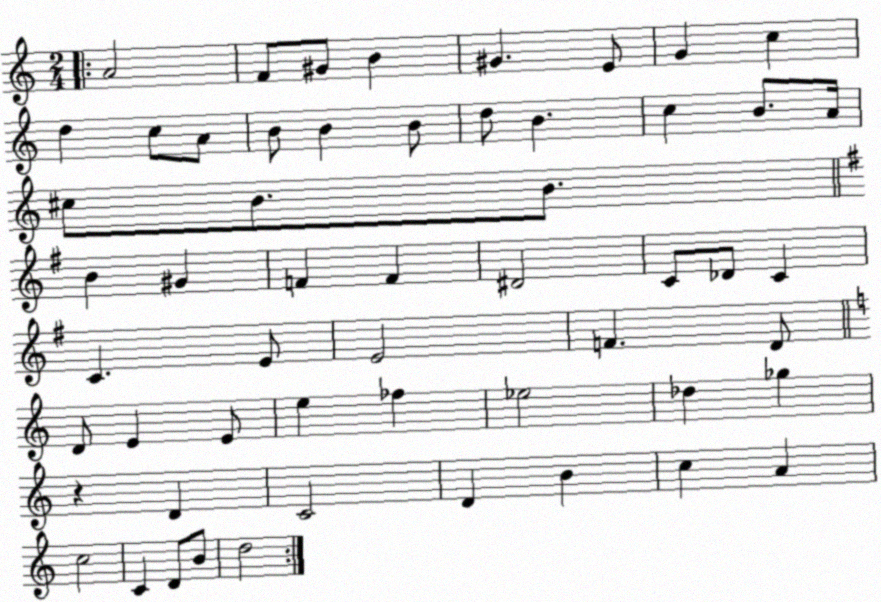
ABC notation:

X:1
T:
M:2/4
L:1/8
K:C
|: A4 | F ^G B2 | ^G3 E | G2 c2 |
d2 c A | B B2 B | d B3 | c2 B3/2 A/2 |
^c B3/2 B3/2 ||
K:G
B2 ^G2 | =F2 =F2 | ^D4 | C _D C2 |
C3 E | E4 | =F3 D ||
K:C
D E2 E | e2 _f2 | _e4 | _d2 _g2 |
z2 D2 | C4 | D2 B2 | c2 A2 |
c4 | C2 D B | d4 :|